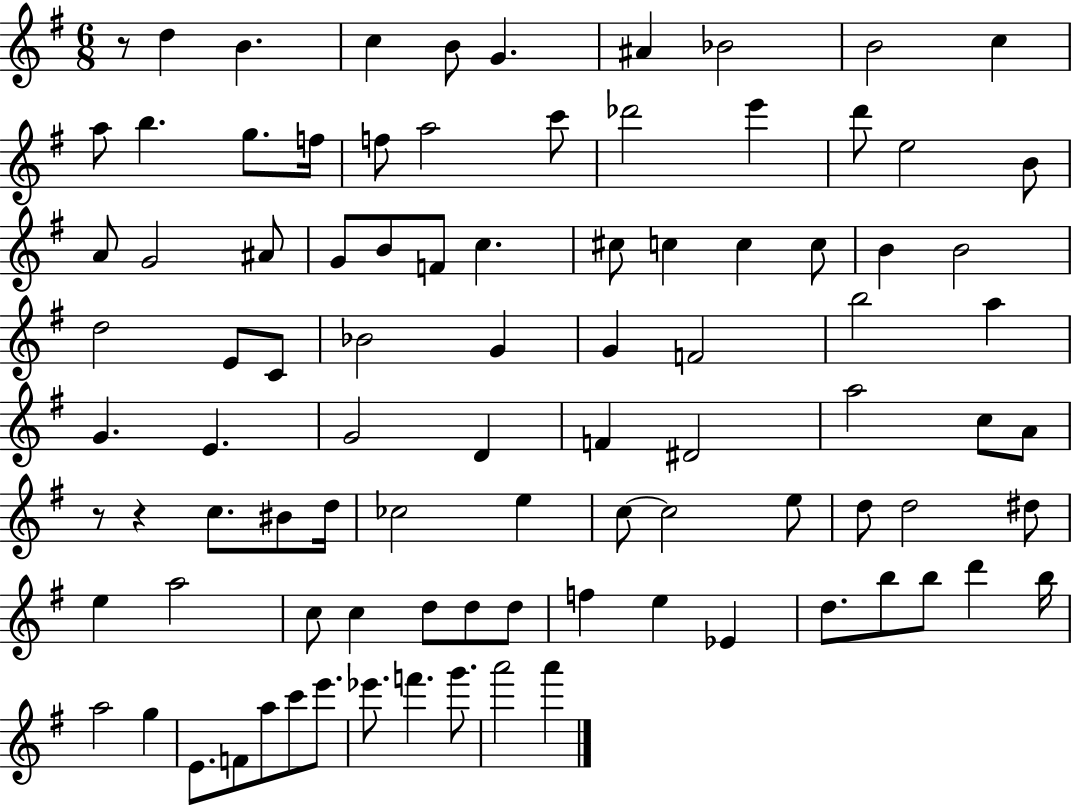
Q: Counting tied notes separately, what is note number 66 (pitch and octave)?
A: C5